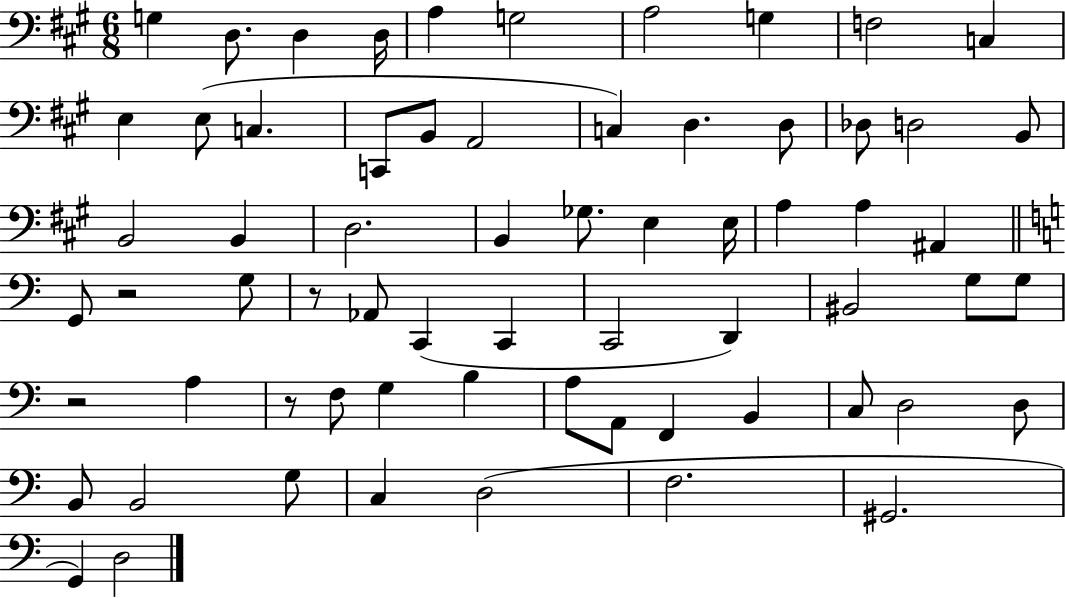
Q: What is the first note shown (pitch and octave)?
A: G3